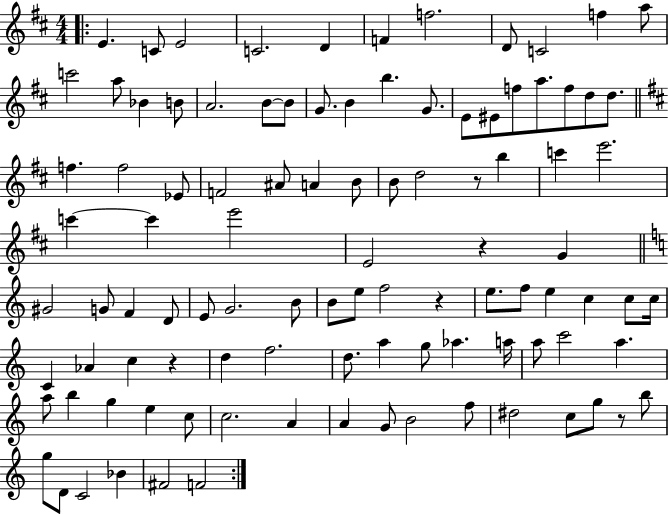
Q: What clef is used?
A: treble